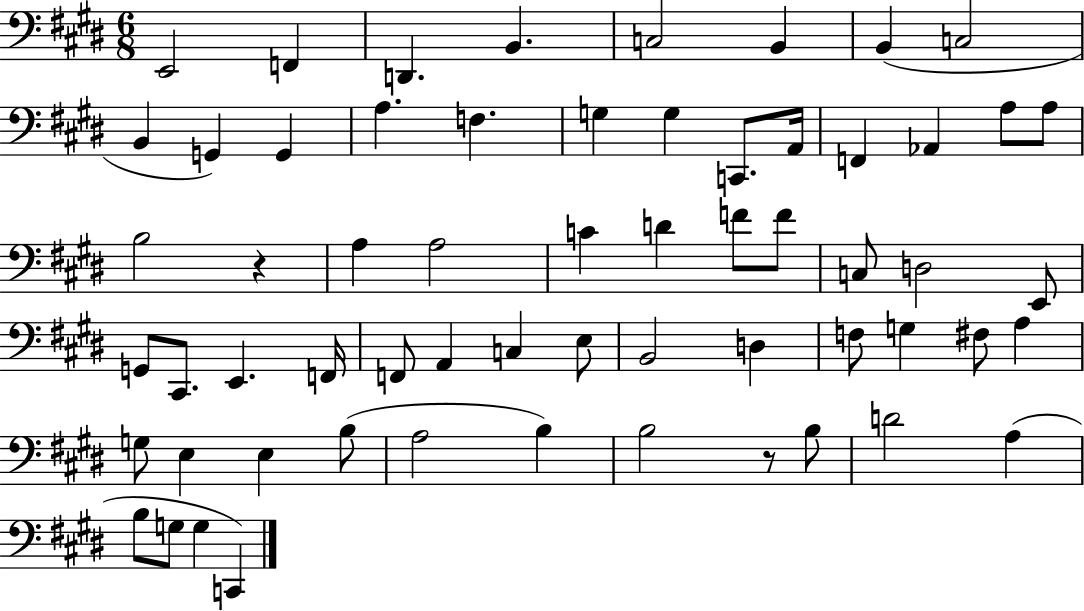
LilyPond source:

{
  \clef bass
  \numericTimeSignature
  \time 6/8
  \key e \major
  e,2 f,4 | d,4. b,4. | c2 b,4 | b,4( c2 | \break b,4 g,4) g,4 | a4. f4. | g4 g4 c,8. a,16 | f,4 aes,4 a8 a8 | \break b2 r4 | a4 a2 | c'4 d'4 f'8 f'8 | c8 d2 e,8 | \break g,8 cis,8. e,4. f,16 | f,8 a,4 c4 e8 | b,2 d4 | f8 g4 fis8 a4 | \break g8 e4 e4 b8( | a2 b4) | b2 r8 b8 | d'2 a4( | \break b8 g8 g4 c,4) | \bar "|."
}